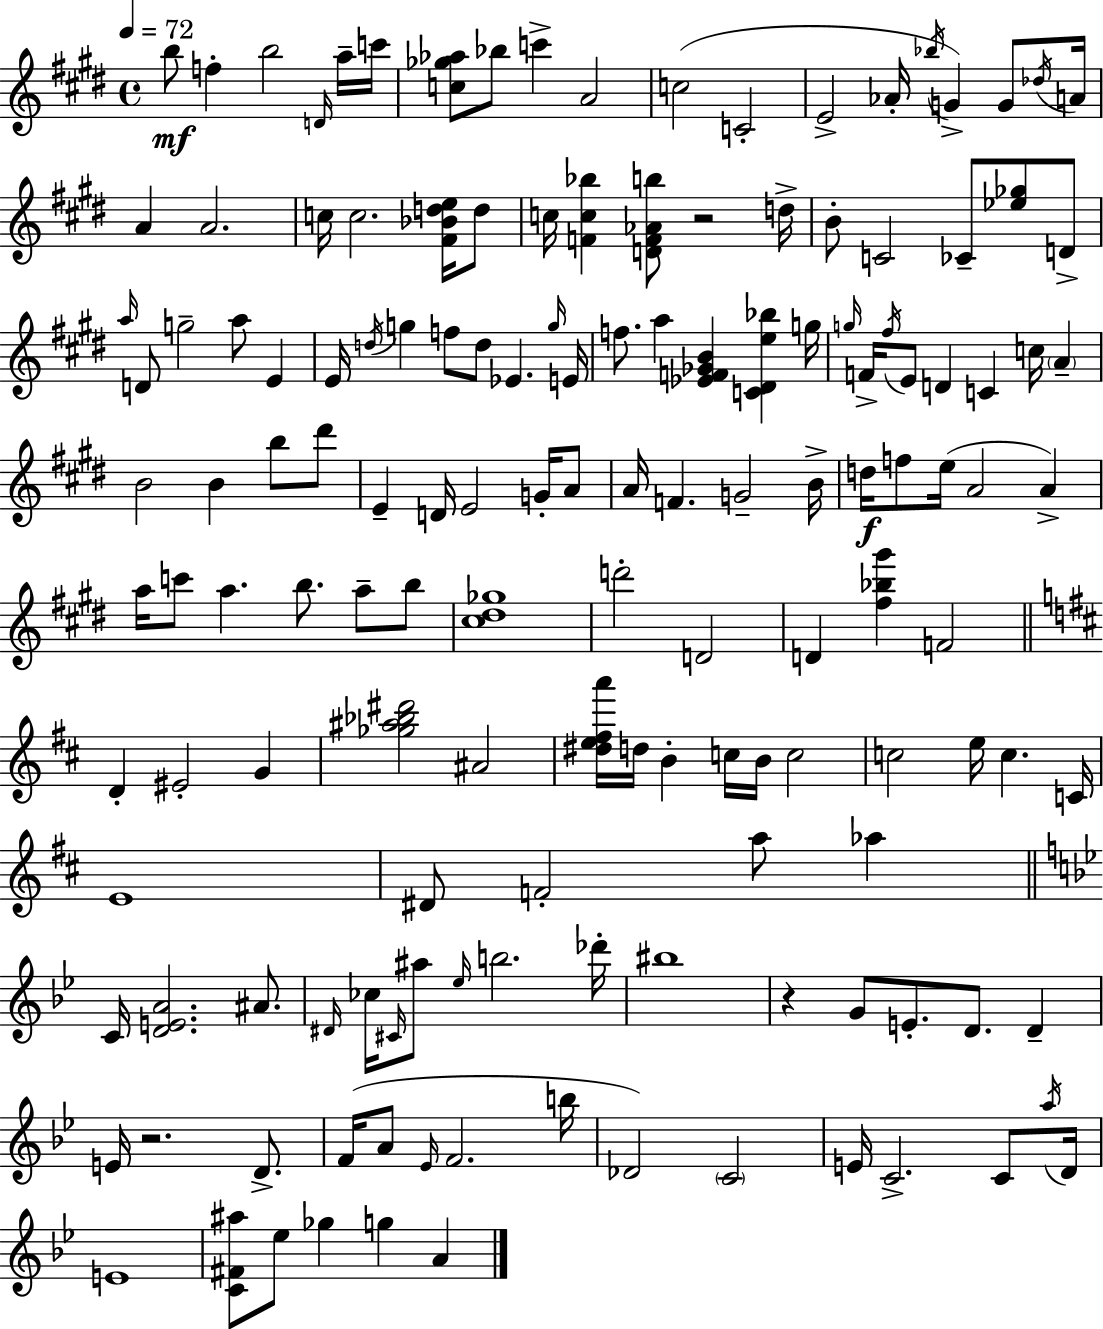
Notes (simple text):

B5/e F5/q B5/h {D4/s} A5/s C6/s [C5,Gb5,Ab5]/e Bb5/e C6/q A4/h C5/h C4/h E4/h Ab4/s {Bb5/s} G4/q G4/e {Db5/s} A4/s A4/q A4/h. C5/s C5/h. [F#4,Bb4,D5,E5]/s D5/e C5/s [F4,C5,Bb5]/q [D4,F4,Ab4,B5]/e R/h D5/s B4/e C4/h Cb4/e [Eb5,Gb5]/e D4/e {A5/s} D4/e G5/h A5/e E4/q E4/s {D5/s} G5/q F5/e D5/e Eb4/q. {G5/s} E4/s F5/e. A5/q [Eb4,F4,Gb4,B4]/q [C4,D#4,E5,Bb5]/q G5/s {G5/s} F4/s {F#5/s} E4/e D4/q C4/q C5/s A4/q B4/h B4/q B5/e D#6/e E4/q D4/s E4/h G4/s A4/e A4/s F4/q. G4/h B4/s D5/s F5/e E5/s A4/h A4/q A5/s C6/e A5/q. B5/e. A5/e B5/e [C#5,D#5,Gb5]/w D6/h D4/h D4/q [F#5,Bb5,G#6]/q F4/h D4/q E#4/h G4/q [Gb5,A#5,Bb5,D#6]/h A#4/h [D#5,E5,F#5,A6]/s D5/s B4/q C5/s B4/s C5/h C5/h E5/s C5/q. C4/s E4/w D#4/e F4/h A5/e Ab5/q C4/s [D4,E4,A4]/h. A#4/e. {D#4/s} Cb5/s {C#4/s} A#5/e {Eb5/s} B5/h. Db6/s B#5/w R/q G4/e E4/e. D4/e. D4/q E4/s R/h. D4/e. F4/s A4/e {Eb4/s} F4/h. B5/s Db4/h C4/h E4/s C4/h. C4/e {A5/s} D4/s E4/w [C4,F#4,A#5]/e Eb5/e Gb5/q G5/q A4/q